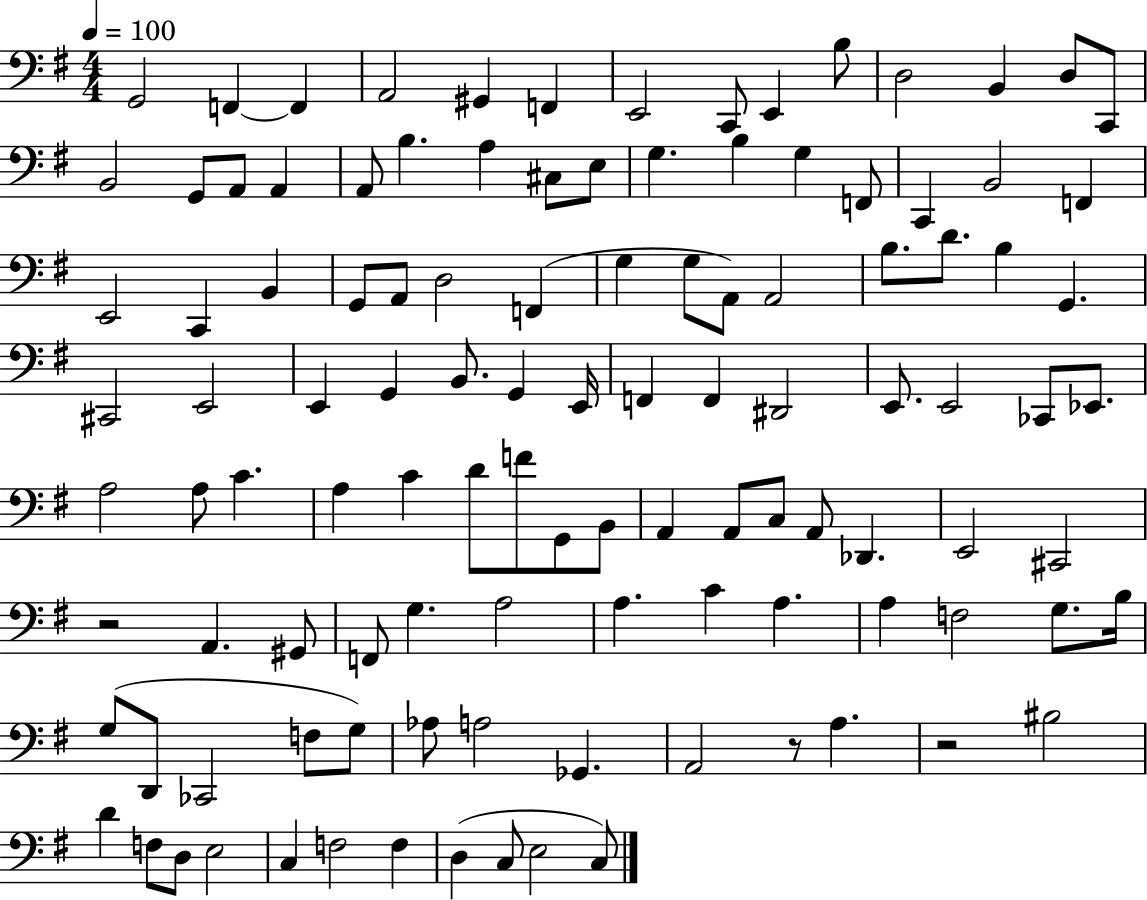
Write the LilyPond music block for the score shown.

{
  \clef bass
  \numericTimeSignature
  \time 4/4
  \key g \major
  \tempo 4 = 100
  g,2 f,4~ f,4 | a,2 gis,4 f,4 | e,2 c,8 e,4 b8 | d2 b,4 d8 c,8 | \break b,2 g,8 a,8 a,4 | a,8 b4. a4 cis8 e8 | g4. b4 g4 f,8 | c,4 b,2 f,4 | \break e,2 c,4 b,4 | g,8 a,8 d2 f,4( | g4 g8 a,8) a,2 | b8. d'8. b4 g,4. | \break cis,2 e,2 | e,4 g,4 b,8. g,4 e,16 | f,4 f,4 dis,2 | e,8. e,2 ces,8 ees,8. | \break a2 a8 c'4. | a4 c'4 d'8 f'8 g,8 b,8 | a,4 a,8 c8 a,8 des,4. | e,2 cis,2 | \break r2 a,4. gis,8 | f,8 g4. a2 | a4. c'4 a4. | a4 f2 g8. b16 | \break g8( d,8 ces,2 f8 g8) | aes8 a2 ges,4. | a,2 r8 a4. | r2 bis2 | \break d'4 f8 d8 e2 | c4 f2 f4 | d4( c8 e2 c8) | \bar "|."
}